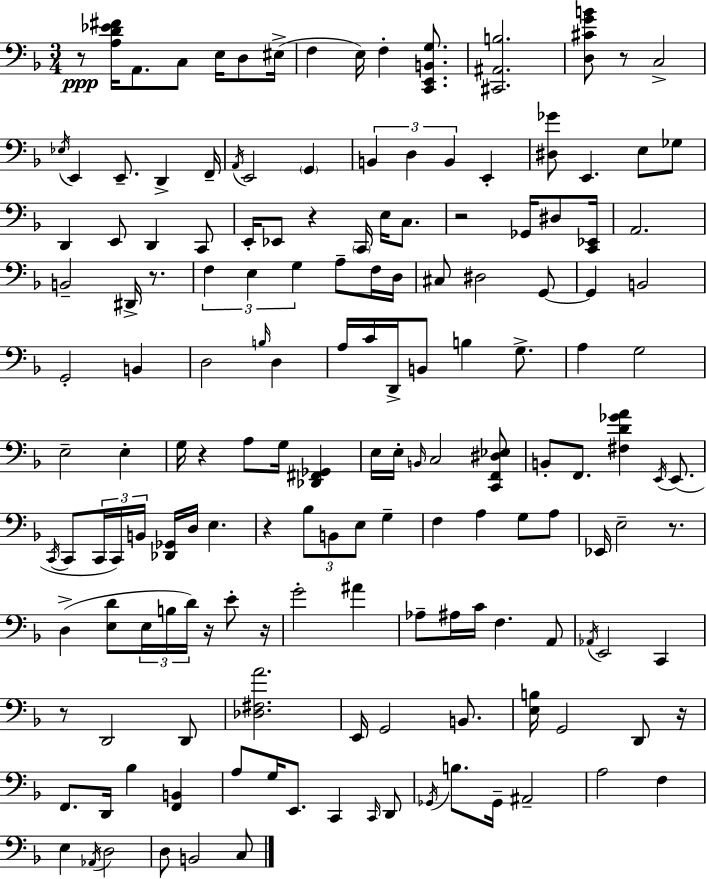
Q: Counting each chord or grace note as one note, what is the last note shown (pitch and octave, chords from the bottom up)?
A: C3